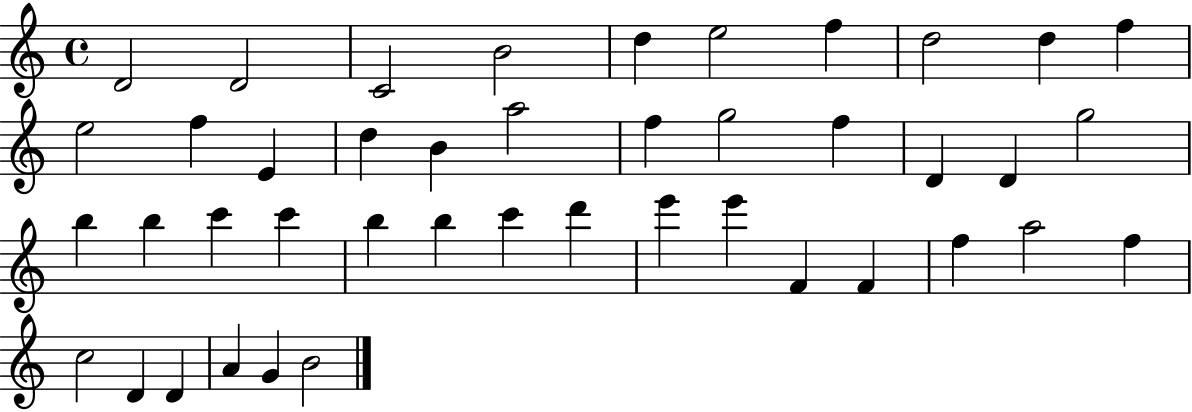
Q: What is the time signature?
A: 4/4